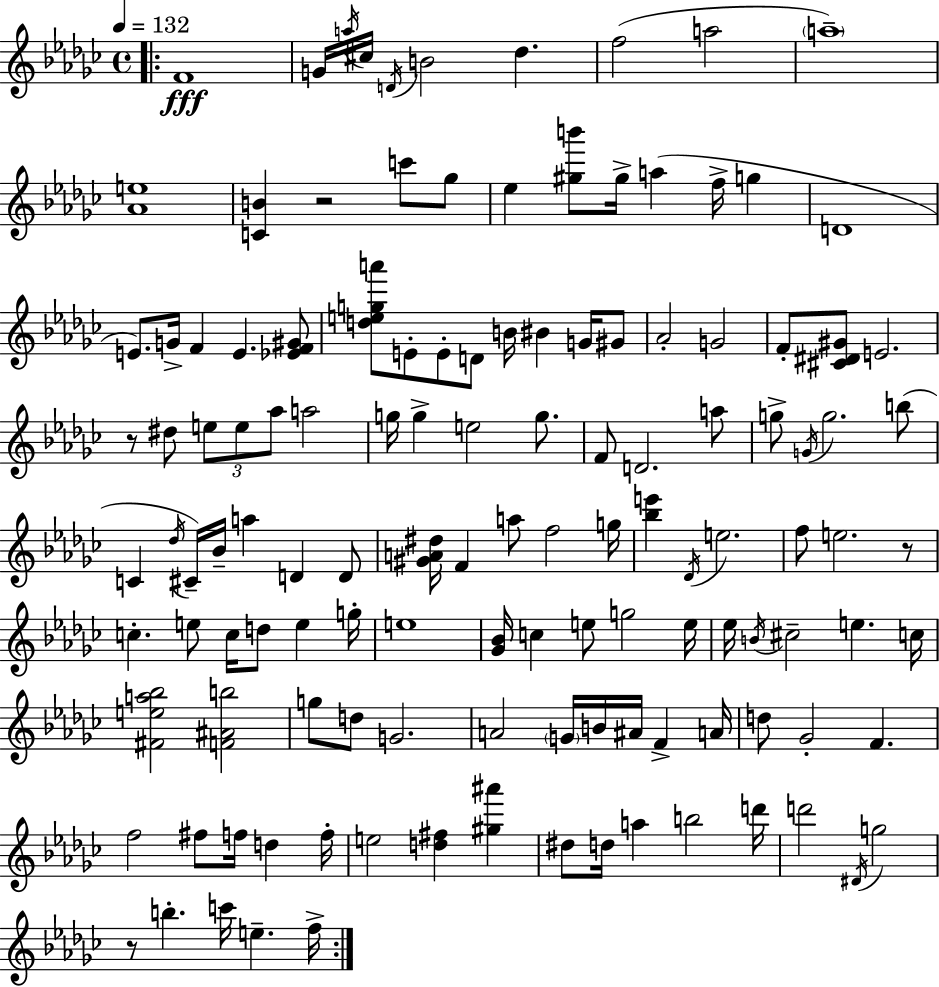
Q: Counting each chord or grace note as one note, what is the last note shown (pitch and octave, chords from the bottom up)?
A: F5